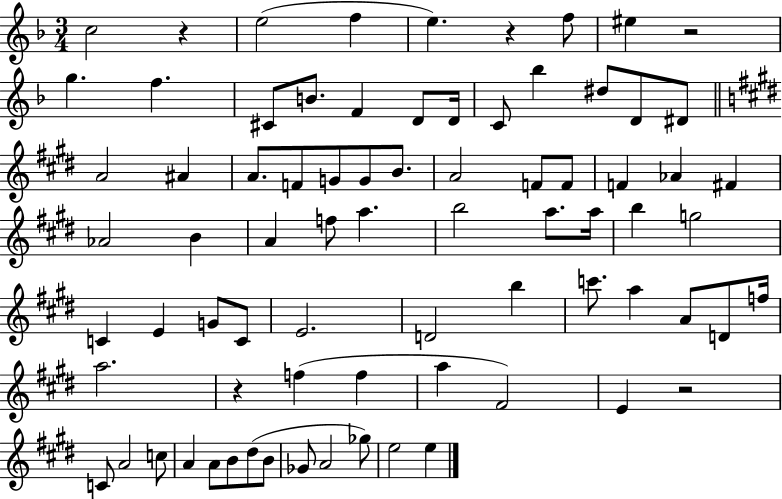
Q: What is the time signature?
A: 3/4